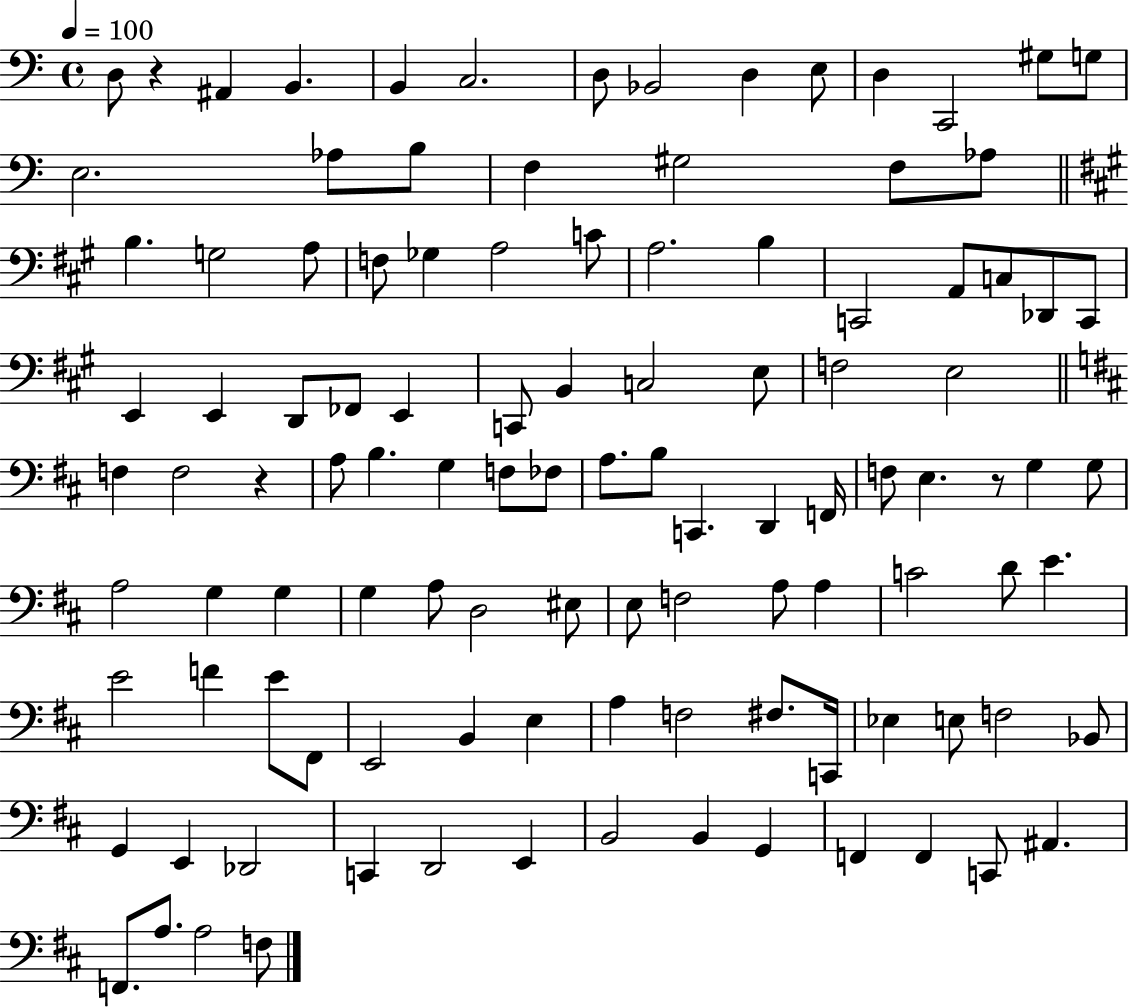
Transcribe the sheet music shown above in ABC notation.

X:1
T:
M:C
L:1/8
Q:1/4=100
K:C clef=bass
D, z2 ^A,,2 B,,3 | B,,2 C,6 | D, _B,,4 D,2 E, | D,2 C,,4 ^G, =G, |
E,6 _A, B, | F,2 ^G,4 F, _A, ||
K:A clef=bass
B,3 =G,4 A, | =F, _G,2 A,4 =C | A,6 B,2 | =C,,4 A,, =C, _D,, =C,, |
E,,2 E,,2 D,, _F,, E,,2 | =C,, B,,2 =C,4 E, | =F,4 E,4 ||
K:D clef=bass
=F,2 =F,4 z2 | A, B,3 G,2 =F, _F, | A,3/2 B, =C,,3 D,,2 =F,,/2 | =F, E,3 z G,2 G, |
A,4 G,2 G,2 | G,2 A, D,4 ^E, | E, =F,4 A, A,2 | =C4 D E3 |
E4 =F2 E ^F,, | E,,4 B,,2 E,2 | A,2 =F,4 ^F,3/2 =C,,/2 | _E,2 =E, =F,4 _B,, |
G,,2 E,,2 _D,,4 | =C,,2 D,,4 E,,2 | B,,4 B,,2 G,,2 | =F,,2 =F,,2 =C,, ^A,,3 |
=F,,3/2 A,3/2 A,4 =F, |]